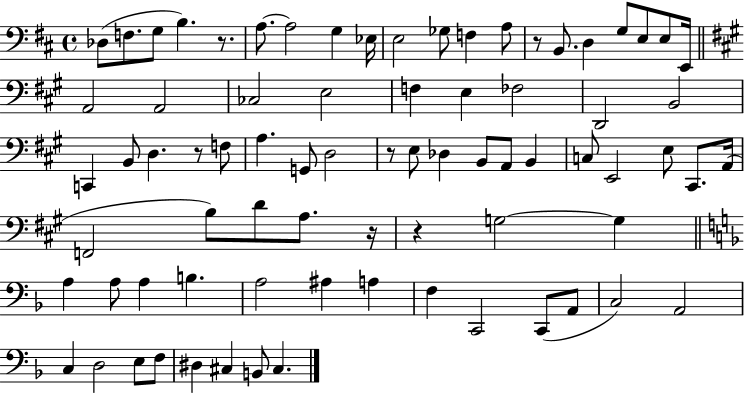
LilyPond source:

{
  \clef bass
  \time 4/4
  \defaultTimeSignature
  \key d \major
  des8( f8. g8 b4.) r8. | a8.~ a2 g4 ees16 | e2 ges8 f4 a8 | r8 b,8. d4 g8 e8 e8 e,16 | \break \bar "||" \break \key a \major a,2 a,2 | ces2 e2 | f4 e4 fes2 | d,2 b,2 | \break c,4 b,8 d4. r8 f8 | a4. g,8 d2 | r8 e8 des4 b,8 a,8 b,4 | c8 e,2 e8 cis,8. a,16( | \break f,2 b8) d'8 a8. r16 | r4 g2~ g4 | \bar "||" \break \key f \major a4 a8 a4 b4. | a2 ais4 a4 | f4 c,2 c,8( a,8 | c2) a,2 | \break c4 d2 e8 f8 | dis4 cis4 b,8 cis4. | \bar "|."
}